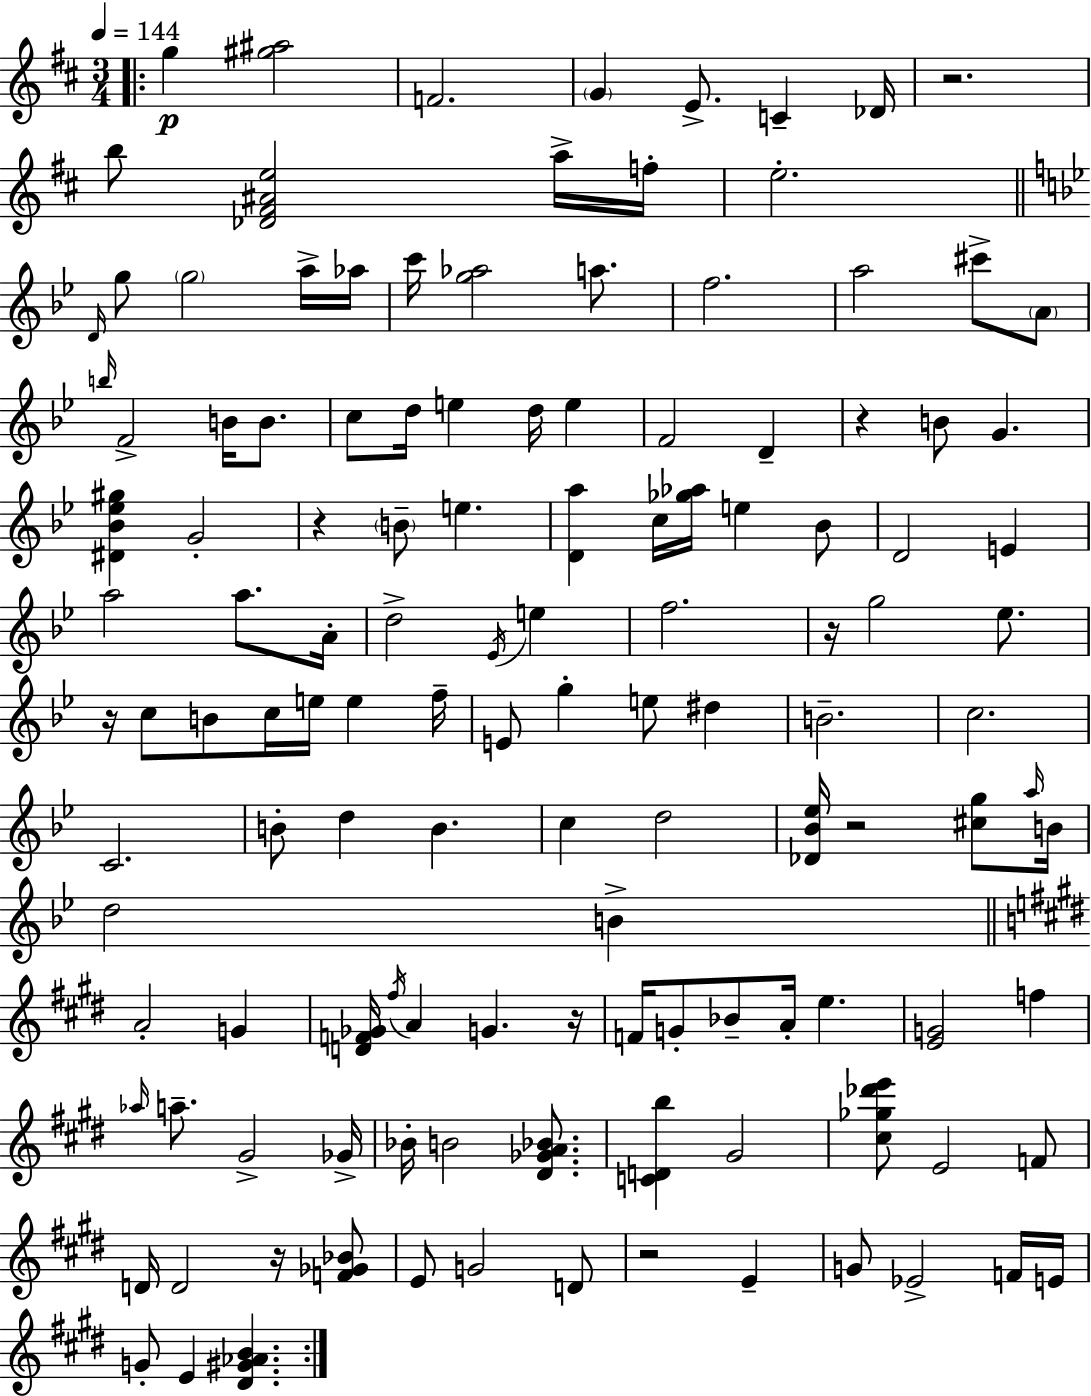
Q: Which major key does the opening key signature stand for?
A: D major